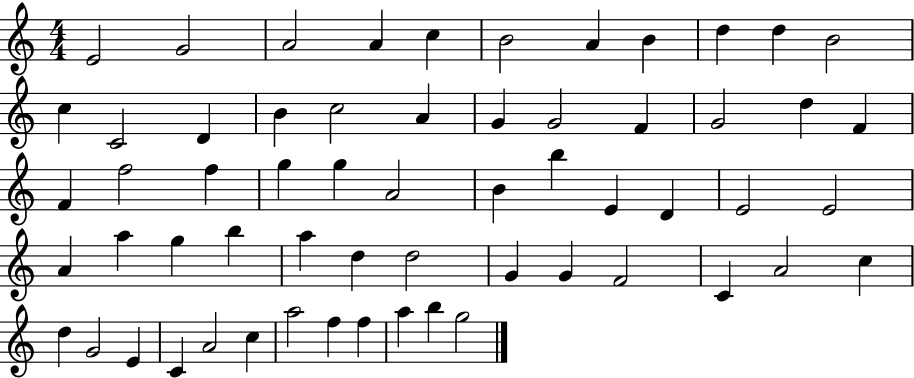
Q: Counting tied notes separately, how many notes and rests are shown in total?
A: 60